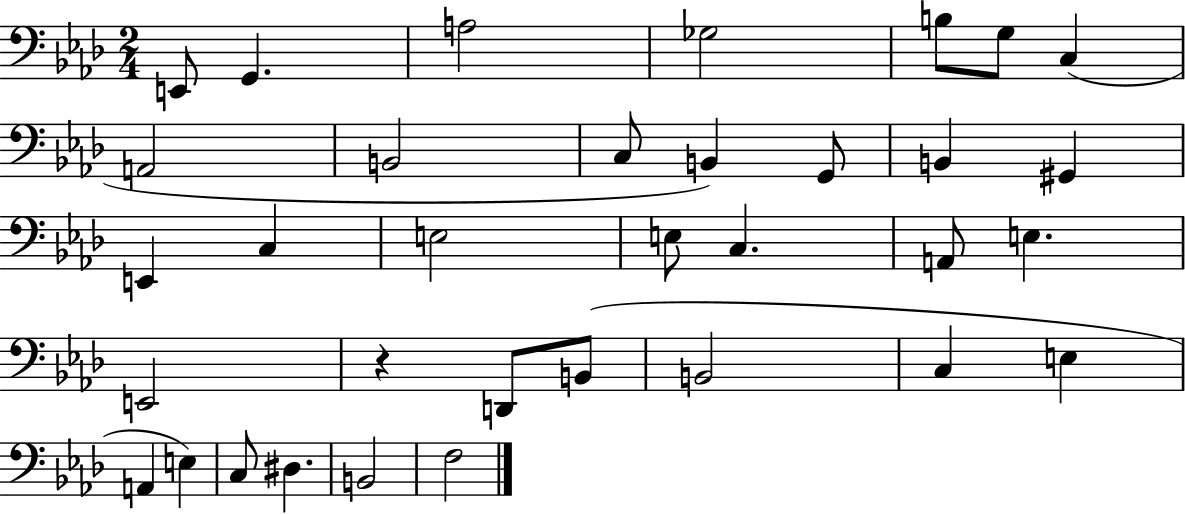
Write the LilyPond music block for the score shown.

{
  \clef bass
  \numericTimeSignature
  \time 2/4
  \key aes \major
  e,8 g,4. | a2 | ges2 | b8 g8 c4( | \break a,2 | b,2 | c8 b,4) g,8 | b,4 gis,4 | \break e,4 c4 | e2 | e8 c4. | a,8 e4. | \break e,2 | r4 d,8 b,8( | b,2 | c4 e4 | \break a,4 e4) | c8 dis4. | b,2 | f2 | \break \bar "|."
}